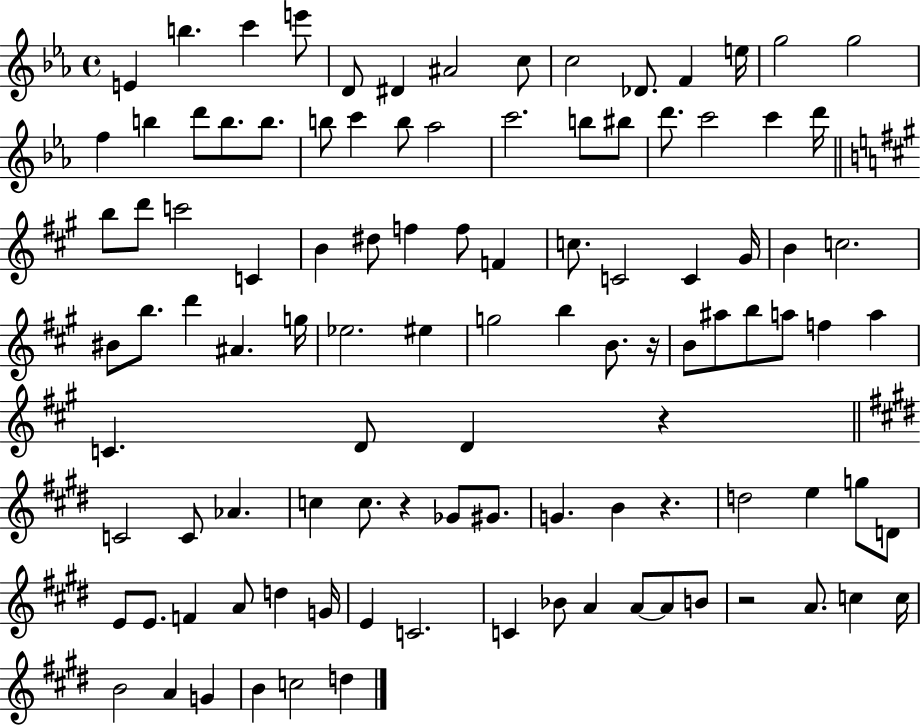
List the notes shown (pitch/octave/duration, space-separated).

E4/q B5/q. C6/q E6/e D4/e D#4/q A#4/h C5/e C5/h Db4/e. F4/q E5/s G5/h G5/h F5/q B5/q D6/e B5/e. B5/e. B5/e C6/q B5/e Ab5/h C6/h. B5/e B#5/e D6/e. C6/h C6/q D6/s B5/e D6/e C6/h C4/q B4/q D#5/e F5/q F5/e F4/q C5/e. C4/h C4/q G#4/s B4/q C5/h. B#4/e B5/e. D6/q A#4/q. G5/s Eb5/h. E#5/q G5/h B5/q B4/e. R/s B4/e A#5/e B5/e A5/e F5/q A5/q C4/q. D4/e D4/q R/q C4/h C4/e Ab4/q. C5/q C5/e. R/q Gb4/e G#4/e. G4/q. B4/q R/q. D5/h E5/q G5/e D4/e E4/e E4/e. F4/q A4/e D5/q G4/s E4/q C4/h. C4/q Bb4/e A4/q A4/e A4/e B4/e R/h A4/e. C5/q C5/s B4/h A4/q G4/q B4/q C5/h D5/q